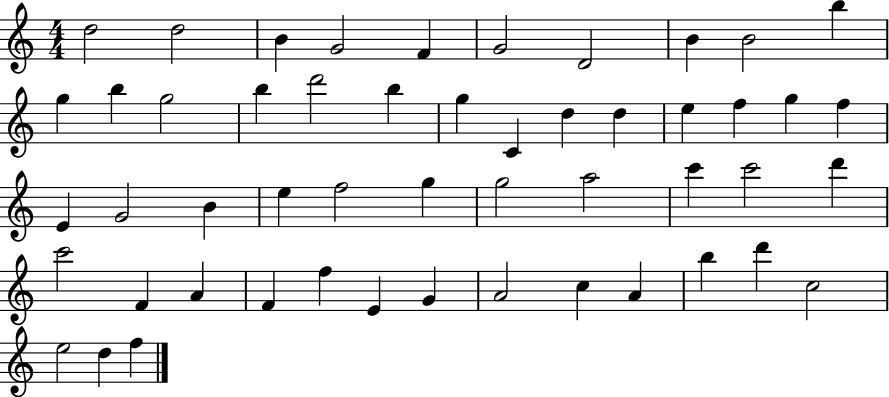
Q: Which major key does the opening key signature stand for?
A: C major